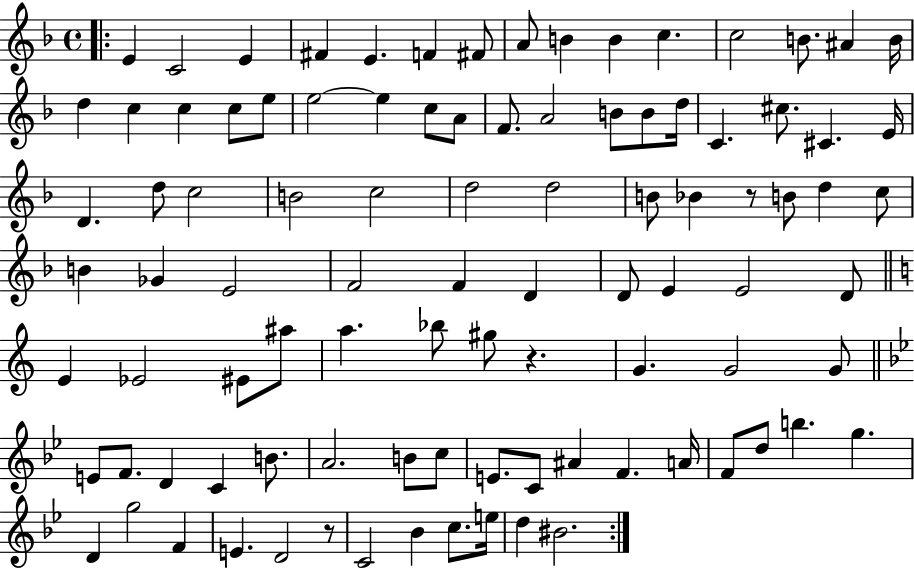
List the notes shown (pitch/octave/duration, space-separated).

E4/q C4/h E4/q F#4/q E4/q. F4/q F#4/e A4/e B4/q B4/q C5/q. C5/h B4/e. A#4/q B4/s D5/q C5/q C5/q C5/e E5/e E5/h E5/q C5/e A4/e F4/e. A4/h B4/e B4/e D5/s C4/q. C#5/e. C#4/q. E4/s D4/q. D5/e C5/h B4/h C5/h D5/h D5/h B4/e Bb4/q R/e B4/e D5/q C5/e B4/q Gb4/q E4/h F4/h F4/q D4/q D4/e E4/q E4/h D4/e E4/q Eb4/h E#4/e A#5/e A5/q. Bb5/e G#5/e R/q. G4/q. G4/h G4/e E4/e F4/e. D4/q C4/q B4/e. A4/h. B4/e C5/e E4/e. C4/e A#4/q F4/q. A4/s F4/e D5/e B5/q. G5/q. D4/q G5/h F4/q E4/q. D4/h R/e C4/h Bb4/q C5/e. E5/s D5/q B#4/h.